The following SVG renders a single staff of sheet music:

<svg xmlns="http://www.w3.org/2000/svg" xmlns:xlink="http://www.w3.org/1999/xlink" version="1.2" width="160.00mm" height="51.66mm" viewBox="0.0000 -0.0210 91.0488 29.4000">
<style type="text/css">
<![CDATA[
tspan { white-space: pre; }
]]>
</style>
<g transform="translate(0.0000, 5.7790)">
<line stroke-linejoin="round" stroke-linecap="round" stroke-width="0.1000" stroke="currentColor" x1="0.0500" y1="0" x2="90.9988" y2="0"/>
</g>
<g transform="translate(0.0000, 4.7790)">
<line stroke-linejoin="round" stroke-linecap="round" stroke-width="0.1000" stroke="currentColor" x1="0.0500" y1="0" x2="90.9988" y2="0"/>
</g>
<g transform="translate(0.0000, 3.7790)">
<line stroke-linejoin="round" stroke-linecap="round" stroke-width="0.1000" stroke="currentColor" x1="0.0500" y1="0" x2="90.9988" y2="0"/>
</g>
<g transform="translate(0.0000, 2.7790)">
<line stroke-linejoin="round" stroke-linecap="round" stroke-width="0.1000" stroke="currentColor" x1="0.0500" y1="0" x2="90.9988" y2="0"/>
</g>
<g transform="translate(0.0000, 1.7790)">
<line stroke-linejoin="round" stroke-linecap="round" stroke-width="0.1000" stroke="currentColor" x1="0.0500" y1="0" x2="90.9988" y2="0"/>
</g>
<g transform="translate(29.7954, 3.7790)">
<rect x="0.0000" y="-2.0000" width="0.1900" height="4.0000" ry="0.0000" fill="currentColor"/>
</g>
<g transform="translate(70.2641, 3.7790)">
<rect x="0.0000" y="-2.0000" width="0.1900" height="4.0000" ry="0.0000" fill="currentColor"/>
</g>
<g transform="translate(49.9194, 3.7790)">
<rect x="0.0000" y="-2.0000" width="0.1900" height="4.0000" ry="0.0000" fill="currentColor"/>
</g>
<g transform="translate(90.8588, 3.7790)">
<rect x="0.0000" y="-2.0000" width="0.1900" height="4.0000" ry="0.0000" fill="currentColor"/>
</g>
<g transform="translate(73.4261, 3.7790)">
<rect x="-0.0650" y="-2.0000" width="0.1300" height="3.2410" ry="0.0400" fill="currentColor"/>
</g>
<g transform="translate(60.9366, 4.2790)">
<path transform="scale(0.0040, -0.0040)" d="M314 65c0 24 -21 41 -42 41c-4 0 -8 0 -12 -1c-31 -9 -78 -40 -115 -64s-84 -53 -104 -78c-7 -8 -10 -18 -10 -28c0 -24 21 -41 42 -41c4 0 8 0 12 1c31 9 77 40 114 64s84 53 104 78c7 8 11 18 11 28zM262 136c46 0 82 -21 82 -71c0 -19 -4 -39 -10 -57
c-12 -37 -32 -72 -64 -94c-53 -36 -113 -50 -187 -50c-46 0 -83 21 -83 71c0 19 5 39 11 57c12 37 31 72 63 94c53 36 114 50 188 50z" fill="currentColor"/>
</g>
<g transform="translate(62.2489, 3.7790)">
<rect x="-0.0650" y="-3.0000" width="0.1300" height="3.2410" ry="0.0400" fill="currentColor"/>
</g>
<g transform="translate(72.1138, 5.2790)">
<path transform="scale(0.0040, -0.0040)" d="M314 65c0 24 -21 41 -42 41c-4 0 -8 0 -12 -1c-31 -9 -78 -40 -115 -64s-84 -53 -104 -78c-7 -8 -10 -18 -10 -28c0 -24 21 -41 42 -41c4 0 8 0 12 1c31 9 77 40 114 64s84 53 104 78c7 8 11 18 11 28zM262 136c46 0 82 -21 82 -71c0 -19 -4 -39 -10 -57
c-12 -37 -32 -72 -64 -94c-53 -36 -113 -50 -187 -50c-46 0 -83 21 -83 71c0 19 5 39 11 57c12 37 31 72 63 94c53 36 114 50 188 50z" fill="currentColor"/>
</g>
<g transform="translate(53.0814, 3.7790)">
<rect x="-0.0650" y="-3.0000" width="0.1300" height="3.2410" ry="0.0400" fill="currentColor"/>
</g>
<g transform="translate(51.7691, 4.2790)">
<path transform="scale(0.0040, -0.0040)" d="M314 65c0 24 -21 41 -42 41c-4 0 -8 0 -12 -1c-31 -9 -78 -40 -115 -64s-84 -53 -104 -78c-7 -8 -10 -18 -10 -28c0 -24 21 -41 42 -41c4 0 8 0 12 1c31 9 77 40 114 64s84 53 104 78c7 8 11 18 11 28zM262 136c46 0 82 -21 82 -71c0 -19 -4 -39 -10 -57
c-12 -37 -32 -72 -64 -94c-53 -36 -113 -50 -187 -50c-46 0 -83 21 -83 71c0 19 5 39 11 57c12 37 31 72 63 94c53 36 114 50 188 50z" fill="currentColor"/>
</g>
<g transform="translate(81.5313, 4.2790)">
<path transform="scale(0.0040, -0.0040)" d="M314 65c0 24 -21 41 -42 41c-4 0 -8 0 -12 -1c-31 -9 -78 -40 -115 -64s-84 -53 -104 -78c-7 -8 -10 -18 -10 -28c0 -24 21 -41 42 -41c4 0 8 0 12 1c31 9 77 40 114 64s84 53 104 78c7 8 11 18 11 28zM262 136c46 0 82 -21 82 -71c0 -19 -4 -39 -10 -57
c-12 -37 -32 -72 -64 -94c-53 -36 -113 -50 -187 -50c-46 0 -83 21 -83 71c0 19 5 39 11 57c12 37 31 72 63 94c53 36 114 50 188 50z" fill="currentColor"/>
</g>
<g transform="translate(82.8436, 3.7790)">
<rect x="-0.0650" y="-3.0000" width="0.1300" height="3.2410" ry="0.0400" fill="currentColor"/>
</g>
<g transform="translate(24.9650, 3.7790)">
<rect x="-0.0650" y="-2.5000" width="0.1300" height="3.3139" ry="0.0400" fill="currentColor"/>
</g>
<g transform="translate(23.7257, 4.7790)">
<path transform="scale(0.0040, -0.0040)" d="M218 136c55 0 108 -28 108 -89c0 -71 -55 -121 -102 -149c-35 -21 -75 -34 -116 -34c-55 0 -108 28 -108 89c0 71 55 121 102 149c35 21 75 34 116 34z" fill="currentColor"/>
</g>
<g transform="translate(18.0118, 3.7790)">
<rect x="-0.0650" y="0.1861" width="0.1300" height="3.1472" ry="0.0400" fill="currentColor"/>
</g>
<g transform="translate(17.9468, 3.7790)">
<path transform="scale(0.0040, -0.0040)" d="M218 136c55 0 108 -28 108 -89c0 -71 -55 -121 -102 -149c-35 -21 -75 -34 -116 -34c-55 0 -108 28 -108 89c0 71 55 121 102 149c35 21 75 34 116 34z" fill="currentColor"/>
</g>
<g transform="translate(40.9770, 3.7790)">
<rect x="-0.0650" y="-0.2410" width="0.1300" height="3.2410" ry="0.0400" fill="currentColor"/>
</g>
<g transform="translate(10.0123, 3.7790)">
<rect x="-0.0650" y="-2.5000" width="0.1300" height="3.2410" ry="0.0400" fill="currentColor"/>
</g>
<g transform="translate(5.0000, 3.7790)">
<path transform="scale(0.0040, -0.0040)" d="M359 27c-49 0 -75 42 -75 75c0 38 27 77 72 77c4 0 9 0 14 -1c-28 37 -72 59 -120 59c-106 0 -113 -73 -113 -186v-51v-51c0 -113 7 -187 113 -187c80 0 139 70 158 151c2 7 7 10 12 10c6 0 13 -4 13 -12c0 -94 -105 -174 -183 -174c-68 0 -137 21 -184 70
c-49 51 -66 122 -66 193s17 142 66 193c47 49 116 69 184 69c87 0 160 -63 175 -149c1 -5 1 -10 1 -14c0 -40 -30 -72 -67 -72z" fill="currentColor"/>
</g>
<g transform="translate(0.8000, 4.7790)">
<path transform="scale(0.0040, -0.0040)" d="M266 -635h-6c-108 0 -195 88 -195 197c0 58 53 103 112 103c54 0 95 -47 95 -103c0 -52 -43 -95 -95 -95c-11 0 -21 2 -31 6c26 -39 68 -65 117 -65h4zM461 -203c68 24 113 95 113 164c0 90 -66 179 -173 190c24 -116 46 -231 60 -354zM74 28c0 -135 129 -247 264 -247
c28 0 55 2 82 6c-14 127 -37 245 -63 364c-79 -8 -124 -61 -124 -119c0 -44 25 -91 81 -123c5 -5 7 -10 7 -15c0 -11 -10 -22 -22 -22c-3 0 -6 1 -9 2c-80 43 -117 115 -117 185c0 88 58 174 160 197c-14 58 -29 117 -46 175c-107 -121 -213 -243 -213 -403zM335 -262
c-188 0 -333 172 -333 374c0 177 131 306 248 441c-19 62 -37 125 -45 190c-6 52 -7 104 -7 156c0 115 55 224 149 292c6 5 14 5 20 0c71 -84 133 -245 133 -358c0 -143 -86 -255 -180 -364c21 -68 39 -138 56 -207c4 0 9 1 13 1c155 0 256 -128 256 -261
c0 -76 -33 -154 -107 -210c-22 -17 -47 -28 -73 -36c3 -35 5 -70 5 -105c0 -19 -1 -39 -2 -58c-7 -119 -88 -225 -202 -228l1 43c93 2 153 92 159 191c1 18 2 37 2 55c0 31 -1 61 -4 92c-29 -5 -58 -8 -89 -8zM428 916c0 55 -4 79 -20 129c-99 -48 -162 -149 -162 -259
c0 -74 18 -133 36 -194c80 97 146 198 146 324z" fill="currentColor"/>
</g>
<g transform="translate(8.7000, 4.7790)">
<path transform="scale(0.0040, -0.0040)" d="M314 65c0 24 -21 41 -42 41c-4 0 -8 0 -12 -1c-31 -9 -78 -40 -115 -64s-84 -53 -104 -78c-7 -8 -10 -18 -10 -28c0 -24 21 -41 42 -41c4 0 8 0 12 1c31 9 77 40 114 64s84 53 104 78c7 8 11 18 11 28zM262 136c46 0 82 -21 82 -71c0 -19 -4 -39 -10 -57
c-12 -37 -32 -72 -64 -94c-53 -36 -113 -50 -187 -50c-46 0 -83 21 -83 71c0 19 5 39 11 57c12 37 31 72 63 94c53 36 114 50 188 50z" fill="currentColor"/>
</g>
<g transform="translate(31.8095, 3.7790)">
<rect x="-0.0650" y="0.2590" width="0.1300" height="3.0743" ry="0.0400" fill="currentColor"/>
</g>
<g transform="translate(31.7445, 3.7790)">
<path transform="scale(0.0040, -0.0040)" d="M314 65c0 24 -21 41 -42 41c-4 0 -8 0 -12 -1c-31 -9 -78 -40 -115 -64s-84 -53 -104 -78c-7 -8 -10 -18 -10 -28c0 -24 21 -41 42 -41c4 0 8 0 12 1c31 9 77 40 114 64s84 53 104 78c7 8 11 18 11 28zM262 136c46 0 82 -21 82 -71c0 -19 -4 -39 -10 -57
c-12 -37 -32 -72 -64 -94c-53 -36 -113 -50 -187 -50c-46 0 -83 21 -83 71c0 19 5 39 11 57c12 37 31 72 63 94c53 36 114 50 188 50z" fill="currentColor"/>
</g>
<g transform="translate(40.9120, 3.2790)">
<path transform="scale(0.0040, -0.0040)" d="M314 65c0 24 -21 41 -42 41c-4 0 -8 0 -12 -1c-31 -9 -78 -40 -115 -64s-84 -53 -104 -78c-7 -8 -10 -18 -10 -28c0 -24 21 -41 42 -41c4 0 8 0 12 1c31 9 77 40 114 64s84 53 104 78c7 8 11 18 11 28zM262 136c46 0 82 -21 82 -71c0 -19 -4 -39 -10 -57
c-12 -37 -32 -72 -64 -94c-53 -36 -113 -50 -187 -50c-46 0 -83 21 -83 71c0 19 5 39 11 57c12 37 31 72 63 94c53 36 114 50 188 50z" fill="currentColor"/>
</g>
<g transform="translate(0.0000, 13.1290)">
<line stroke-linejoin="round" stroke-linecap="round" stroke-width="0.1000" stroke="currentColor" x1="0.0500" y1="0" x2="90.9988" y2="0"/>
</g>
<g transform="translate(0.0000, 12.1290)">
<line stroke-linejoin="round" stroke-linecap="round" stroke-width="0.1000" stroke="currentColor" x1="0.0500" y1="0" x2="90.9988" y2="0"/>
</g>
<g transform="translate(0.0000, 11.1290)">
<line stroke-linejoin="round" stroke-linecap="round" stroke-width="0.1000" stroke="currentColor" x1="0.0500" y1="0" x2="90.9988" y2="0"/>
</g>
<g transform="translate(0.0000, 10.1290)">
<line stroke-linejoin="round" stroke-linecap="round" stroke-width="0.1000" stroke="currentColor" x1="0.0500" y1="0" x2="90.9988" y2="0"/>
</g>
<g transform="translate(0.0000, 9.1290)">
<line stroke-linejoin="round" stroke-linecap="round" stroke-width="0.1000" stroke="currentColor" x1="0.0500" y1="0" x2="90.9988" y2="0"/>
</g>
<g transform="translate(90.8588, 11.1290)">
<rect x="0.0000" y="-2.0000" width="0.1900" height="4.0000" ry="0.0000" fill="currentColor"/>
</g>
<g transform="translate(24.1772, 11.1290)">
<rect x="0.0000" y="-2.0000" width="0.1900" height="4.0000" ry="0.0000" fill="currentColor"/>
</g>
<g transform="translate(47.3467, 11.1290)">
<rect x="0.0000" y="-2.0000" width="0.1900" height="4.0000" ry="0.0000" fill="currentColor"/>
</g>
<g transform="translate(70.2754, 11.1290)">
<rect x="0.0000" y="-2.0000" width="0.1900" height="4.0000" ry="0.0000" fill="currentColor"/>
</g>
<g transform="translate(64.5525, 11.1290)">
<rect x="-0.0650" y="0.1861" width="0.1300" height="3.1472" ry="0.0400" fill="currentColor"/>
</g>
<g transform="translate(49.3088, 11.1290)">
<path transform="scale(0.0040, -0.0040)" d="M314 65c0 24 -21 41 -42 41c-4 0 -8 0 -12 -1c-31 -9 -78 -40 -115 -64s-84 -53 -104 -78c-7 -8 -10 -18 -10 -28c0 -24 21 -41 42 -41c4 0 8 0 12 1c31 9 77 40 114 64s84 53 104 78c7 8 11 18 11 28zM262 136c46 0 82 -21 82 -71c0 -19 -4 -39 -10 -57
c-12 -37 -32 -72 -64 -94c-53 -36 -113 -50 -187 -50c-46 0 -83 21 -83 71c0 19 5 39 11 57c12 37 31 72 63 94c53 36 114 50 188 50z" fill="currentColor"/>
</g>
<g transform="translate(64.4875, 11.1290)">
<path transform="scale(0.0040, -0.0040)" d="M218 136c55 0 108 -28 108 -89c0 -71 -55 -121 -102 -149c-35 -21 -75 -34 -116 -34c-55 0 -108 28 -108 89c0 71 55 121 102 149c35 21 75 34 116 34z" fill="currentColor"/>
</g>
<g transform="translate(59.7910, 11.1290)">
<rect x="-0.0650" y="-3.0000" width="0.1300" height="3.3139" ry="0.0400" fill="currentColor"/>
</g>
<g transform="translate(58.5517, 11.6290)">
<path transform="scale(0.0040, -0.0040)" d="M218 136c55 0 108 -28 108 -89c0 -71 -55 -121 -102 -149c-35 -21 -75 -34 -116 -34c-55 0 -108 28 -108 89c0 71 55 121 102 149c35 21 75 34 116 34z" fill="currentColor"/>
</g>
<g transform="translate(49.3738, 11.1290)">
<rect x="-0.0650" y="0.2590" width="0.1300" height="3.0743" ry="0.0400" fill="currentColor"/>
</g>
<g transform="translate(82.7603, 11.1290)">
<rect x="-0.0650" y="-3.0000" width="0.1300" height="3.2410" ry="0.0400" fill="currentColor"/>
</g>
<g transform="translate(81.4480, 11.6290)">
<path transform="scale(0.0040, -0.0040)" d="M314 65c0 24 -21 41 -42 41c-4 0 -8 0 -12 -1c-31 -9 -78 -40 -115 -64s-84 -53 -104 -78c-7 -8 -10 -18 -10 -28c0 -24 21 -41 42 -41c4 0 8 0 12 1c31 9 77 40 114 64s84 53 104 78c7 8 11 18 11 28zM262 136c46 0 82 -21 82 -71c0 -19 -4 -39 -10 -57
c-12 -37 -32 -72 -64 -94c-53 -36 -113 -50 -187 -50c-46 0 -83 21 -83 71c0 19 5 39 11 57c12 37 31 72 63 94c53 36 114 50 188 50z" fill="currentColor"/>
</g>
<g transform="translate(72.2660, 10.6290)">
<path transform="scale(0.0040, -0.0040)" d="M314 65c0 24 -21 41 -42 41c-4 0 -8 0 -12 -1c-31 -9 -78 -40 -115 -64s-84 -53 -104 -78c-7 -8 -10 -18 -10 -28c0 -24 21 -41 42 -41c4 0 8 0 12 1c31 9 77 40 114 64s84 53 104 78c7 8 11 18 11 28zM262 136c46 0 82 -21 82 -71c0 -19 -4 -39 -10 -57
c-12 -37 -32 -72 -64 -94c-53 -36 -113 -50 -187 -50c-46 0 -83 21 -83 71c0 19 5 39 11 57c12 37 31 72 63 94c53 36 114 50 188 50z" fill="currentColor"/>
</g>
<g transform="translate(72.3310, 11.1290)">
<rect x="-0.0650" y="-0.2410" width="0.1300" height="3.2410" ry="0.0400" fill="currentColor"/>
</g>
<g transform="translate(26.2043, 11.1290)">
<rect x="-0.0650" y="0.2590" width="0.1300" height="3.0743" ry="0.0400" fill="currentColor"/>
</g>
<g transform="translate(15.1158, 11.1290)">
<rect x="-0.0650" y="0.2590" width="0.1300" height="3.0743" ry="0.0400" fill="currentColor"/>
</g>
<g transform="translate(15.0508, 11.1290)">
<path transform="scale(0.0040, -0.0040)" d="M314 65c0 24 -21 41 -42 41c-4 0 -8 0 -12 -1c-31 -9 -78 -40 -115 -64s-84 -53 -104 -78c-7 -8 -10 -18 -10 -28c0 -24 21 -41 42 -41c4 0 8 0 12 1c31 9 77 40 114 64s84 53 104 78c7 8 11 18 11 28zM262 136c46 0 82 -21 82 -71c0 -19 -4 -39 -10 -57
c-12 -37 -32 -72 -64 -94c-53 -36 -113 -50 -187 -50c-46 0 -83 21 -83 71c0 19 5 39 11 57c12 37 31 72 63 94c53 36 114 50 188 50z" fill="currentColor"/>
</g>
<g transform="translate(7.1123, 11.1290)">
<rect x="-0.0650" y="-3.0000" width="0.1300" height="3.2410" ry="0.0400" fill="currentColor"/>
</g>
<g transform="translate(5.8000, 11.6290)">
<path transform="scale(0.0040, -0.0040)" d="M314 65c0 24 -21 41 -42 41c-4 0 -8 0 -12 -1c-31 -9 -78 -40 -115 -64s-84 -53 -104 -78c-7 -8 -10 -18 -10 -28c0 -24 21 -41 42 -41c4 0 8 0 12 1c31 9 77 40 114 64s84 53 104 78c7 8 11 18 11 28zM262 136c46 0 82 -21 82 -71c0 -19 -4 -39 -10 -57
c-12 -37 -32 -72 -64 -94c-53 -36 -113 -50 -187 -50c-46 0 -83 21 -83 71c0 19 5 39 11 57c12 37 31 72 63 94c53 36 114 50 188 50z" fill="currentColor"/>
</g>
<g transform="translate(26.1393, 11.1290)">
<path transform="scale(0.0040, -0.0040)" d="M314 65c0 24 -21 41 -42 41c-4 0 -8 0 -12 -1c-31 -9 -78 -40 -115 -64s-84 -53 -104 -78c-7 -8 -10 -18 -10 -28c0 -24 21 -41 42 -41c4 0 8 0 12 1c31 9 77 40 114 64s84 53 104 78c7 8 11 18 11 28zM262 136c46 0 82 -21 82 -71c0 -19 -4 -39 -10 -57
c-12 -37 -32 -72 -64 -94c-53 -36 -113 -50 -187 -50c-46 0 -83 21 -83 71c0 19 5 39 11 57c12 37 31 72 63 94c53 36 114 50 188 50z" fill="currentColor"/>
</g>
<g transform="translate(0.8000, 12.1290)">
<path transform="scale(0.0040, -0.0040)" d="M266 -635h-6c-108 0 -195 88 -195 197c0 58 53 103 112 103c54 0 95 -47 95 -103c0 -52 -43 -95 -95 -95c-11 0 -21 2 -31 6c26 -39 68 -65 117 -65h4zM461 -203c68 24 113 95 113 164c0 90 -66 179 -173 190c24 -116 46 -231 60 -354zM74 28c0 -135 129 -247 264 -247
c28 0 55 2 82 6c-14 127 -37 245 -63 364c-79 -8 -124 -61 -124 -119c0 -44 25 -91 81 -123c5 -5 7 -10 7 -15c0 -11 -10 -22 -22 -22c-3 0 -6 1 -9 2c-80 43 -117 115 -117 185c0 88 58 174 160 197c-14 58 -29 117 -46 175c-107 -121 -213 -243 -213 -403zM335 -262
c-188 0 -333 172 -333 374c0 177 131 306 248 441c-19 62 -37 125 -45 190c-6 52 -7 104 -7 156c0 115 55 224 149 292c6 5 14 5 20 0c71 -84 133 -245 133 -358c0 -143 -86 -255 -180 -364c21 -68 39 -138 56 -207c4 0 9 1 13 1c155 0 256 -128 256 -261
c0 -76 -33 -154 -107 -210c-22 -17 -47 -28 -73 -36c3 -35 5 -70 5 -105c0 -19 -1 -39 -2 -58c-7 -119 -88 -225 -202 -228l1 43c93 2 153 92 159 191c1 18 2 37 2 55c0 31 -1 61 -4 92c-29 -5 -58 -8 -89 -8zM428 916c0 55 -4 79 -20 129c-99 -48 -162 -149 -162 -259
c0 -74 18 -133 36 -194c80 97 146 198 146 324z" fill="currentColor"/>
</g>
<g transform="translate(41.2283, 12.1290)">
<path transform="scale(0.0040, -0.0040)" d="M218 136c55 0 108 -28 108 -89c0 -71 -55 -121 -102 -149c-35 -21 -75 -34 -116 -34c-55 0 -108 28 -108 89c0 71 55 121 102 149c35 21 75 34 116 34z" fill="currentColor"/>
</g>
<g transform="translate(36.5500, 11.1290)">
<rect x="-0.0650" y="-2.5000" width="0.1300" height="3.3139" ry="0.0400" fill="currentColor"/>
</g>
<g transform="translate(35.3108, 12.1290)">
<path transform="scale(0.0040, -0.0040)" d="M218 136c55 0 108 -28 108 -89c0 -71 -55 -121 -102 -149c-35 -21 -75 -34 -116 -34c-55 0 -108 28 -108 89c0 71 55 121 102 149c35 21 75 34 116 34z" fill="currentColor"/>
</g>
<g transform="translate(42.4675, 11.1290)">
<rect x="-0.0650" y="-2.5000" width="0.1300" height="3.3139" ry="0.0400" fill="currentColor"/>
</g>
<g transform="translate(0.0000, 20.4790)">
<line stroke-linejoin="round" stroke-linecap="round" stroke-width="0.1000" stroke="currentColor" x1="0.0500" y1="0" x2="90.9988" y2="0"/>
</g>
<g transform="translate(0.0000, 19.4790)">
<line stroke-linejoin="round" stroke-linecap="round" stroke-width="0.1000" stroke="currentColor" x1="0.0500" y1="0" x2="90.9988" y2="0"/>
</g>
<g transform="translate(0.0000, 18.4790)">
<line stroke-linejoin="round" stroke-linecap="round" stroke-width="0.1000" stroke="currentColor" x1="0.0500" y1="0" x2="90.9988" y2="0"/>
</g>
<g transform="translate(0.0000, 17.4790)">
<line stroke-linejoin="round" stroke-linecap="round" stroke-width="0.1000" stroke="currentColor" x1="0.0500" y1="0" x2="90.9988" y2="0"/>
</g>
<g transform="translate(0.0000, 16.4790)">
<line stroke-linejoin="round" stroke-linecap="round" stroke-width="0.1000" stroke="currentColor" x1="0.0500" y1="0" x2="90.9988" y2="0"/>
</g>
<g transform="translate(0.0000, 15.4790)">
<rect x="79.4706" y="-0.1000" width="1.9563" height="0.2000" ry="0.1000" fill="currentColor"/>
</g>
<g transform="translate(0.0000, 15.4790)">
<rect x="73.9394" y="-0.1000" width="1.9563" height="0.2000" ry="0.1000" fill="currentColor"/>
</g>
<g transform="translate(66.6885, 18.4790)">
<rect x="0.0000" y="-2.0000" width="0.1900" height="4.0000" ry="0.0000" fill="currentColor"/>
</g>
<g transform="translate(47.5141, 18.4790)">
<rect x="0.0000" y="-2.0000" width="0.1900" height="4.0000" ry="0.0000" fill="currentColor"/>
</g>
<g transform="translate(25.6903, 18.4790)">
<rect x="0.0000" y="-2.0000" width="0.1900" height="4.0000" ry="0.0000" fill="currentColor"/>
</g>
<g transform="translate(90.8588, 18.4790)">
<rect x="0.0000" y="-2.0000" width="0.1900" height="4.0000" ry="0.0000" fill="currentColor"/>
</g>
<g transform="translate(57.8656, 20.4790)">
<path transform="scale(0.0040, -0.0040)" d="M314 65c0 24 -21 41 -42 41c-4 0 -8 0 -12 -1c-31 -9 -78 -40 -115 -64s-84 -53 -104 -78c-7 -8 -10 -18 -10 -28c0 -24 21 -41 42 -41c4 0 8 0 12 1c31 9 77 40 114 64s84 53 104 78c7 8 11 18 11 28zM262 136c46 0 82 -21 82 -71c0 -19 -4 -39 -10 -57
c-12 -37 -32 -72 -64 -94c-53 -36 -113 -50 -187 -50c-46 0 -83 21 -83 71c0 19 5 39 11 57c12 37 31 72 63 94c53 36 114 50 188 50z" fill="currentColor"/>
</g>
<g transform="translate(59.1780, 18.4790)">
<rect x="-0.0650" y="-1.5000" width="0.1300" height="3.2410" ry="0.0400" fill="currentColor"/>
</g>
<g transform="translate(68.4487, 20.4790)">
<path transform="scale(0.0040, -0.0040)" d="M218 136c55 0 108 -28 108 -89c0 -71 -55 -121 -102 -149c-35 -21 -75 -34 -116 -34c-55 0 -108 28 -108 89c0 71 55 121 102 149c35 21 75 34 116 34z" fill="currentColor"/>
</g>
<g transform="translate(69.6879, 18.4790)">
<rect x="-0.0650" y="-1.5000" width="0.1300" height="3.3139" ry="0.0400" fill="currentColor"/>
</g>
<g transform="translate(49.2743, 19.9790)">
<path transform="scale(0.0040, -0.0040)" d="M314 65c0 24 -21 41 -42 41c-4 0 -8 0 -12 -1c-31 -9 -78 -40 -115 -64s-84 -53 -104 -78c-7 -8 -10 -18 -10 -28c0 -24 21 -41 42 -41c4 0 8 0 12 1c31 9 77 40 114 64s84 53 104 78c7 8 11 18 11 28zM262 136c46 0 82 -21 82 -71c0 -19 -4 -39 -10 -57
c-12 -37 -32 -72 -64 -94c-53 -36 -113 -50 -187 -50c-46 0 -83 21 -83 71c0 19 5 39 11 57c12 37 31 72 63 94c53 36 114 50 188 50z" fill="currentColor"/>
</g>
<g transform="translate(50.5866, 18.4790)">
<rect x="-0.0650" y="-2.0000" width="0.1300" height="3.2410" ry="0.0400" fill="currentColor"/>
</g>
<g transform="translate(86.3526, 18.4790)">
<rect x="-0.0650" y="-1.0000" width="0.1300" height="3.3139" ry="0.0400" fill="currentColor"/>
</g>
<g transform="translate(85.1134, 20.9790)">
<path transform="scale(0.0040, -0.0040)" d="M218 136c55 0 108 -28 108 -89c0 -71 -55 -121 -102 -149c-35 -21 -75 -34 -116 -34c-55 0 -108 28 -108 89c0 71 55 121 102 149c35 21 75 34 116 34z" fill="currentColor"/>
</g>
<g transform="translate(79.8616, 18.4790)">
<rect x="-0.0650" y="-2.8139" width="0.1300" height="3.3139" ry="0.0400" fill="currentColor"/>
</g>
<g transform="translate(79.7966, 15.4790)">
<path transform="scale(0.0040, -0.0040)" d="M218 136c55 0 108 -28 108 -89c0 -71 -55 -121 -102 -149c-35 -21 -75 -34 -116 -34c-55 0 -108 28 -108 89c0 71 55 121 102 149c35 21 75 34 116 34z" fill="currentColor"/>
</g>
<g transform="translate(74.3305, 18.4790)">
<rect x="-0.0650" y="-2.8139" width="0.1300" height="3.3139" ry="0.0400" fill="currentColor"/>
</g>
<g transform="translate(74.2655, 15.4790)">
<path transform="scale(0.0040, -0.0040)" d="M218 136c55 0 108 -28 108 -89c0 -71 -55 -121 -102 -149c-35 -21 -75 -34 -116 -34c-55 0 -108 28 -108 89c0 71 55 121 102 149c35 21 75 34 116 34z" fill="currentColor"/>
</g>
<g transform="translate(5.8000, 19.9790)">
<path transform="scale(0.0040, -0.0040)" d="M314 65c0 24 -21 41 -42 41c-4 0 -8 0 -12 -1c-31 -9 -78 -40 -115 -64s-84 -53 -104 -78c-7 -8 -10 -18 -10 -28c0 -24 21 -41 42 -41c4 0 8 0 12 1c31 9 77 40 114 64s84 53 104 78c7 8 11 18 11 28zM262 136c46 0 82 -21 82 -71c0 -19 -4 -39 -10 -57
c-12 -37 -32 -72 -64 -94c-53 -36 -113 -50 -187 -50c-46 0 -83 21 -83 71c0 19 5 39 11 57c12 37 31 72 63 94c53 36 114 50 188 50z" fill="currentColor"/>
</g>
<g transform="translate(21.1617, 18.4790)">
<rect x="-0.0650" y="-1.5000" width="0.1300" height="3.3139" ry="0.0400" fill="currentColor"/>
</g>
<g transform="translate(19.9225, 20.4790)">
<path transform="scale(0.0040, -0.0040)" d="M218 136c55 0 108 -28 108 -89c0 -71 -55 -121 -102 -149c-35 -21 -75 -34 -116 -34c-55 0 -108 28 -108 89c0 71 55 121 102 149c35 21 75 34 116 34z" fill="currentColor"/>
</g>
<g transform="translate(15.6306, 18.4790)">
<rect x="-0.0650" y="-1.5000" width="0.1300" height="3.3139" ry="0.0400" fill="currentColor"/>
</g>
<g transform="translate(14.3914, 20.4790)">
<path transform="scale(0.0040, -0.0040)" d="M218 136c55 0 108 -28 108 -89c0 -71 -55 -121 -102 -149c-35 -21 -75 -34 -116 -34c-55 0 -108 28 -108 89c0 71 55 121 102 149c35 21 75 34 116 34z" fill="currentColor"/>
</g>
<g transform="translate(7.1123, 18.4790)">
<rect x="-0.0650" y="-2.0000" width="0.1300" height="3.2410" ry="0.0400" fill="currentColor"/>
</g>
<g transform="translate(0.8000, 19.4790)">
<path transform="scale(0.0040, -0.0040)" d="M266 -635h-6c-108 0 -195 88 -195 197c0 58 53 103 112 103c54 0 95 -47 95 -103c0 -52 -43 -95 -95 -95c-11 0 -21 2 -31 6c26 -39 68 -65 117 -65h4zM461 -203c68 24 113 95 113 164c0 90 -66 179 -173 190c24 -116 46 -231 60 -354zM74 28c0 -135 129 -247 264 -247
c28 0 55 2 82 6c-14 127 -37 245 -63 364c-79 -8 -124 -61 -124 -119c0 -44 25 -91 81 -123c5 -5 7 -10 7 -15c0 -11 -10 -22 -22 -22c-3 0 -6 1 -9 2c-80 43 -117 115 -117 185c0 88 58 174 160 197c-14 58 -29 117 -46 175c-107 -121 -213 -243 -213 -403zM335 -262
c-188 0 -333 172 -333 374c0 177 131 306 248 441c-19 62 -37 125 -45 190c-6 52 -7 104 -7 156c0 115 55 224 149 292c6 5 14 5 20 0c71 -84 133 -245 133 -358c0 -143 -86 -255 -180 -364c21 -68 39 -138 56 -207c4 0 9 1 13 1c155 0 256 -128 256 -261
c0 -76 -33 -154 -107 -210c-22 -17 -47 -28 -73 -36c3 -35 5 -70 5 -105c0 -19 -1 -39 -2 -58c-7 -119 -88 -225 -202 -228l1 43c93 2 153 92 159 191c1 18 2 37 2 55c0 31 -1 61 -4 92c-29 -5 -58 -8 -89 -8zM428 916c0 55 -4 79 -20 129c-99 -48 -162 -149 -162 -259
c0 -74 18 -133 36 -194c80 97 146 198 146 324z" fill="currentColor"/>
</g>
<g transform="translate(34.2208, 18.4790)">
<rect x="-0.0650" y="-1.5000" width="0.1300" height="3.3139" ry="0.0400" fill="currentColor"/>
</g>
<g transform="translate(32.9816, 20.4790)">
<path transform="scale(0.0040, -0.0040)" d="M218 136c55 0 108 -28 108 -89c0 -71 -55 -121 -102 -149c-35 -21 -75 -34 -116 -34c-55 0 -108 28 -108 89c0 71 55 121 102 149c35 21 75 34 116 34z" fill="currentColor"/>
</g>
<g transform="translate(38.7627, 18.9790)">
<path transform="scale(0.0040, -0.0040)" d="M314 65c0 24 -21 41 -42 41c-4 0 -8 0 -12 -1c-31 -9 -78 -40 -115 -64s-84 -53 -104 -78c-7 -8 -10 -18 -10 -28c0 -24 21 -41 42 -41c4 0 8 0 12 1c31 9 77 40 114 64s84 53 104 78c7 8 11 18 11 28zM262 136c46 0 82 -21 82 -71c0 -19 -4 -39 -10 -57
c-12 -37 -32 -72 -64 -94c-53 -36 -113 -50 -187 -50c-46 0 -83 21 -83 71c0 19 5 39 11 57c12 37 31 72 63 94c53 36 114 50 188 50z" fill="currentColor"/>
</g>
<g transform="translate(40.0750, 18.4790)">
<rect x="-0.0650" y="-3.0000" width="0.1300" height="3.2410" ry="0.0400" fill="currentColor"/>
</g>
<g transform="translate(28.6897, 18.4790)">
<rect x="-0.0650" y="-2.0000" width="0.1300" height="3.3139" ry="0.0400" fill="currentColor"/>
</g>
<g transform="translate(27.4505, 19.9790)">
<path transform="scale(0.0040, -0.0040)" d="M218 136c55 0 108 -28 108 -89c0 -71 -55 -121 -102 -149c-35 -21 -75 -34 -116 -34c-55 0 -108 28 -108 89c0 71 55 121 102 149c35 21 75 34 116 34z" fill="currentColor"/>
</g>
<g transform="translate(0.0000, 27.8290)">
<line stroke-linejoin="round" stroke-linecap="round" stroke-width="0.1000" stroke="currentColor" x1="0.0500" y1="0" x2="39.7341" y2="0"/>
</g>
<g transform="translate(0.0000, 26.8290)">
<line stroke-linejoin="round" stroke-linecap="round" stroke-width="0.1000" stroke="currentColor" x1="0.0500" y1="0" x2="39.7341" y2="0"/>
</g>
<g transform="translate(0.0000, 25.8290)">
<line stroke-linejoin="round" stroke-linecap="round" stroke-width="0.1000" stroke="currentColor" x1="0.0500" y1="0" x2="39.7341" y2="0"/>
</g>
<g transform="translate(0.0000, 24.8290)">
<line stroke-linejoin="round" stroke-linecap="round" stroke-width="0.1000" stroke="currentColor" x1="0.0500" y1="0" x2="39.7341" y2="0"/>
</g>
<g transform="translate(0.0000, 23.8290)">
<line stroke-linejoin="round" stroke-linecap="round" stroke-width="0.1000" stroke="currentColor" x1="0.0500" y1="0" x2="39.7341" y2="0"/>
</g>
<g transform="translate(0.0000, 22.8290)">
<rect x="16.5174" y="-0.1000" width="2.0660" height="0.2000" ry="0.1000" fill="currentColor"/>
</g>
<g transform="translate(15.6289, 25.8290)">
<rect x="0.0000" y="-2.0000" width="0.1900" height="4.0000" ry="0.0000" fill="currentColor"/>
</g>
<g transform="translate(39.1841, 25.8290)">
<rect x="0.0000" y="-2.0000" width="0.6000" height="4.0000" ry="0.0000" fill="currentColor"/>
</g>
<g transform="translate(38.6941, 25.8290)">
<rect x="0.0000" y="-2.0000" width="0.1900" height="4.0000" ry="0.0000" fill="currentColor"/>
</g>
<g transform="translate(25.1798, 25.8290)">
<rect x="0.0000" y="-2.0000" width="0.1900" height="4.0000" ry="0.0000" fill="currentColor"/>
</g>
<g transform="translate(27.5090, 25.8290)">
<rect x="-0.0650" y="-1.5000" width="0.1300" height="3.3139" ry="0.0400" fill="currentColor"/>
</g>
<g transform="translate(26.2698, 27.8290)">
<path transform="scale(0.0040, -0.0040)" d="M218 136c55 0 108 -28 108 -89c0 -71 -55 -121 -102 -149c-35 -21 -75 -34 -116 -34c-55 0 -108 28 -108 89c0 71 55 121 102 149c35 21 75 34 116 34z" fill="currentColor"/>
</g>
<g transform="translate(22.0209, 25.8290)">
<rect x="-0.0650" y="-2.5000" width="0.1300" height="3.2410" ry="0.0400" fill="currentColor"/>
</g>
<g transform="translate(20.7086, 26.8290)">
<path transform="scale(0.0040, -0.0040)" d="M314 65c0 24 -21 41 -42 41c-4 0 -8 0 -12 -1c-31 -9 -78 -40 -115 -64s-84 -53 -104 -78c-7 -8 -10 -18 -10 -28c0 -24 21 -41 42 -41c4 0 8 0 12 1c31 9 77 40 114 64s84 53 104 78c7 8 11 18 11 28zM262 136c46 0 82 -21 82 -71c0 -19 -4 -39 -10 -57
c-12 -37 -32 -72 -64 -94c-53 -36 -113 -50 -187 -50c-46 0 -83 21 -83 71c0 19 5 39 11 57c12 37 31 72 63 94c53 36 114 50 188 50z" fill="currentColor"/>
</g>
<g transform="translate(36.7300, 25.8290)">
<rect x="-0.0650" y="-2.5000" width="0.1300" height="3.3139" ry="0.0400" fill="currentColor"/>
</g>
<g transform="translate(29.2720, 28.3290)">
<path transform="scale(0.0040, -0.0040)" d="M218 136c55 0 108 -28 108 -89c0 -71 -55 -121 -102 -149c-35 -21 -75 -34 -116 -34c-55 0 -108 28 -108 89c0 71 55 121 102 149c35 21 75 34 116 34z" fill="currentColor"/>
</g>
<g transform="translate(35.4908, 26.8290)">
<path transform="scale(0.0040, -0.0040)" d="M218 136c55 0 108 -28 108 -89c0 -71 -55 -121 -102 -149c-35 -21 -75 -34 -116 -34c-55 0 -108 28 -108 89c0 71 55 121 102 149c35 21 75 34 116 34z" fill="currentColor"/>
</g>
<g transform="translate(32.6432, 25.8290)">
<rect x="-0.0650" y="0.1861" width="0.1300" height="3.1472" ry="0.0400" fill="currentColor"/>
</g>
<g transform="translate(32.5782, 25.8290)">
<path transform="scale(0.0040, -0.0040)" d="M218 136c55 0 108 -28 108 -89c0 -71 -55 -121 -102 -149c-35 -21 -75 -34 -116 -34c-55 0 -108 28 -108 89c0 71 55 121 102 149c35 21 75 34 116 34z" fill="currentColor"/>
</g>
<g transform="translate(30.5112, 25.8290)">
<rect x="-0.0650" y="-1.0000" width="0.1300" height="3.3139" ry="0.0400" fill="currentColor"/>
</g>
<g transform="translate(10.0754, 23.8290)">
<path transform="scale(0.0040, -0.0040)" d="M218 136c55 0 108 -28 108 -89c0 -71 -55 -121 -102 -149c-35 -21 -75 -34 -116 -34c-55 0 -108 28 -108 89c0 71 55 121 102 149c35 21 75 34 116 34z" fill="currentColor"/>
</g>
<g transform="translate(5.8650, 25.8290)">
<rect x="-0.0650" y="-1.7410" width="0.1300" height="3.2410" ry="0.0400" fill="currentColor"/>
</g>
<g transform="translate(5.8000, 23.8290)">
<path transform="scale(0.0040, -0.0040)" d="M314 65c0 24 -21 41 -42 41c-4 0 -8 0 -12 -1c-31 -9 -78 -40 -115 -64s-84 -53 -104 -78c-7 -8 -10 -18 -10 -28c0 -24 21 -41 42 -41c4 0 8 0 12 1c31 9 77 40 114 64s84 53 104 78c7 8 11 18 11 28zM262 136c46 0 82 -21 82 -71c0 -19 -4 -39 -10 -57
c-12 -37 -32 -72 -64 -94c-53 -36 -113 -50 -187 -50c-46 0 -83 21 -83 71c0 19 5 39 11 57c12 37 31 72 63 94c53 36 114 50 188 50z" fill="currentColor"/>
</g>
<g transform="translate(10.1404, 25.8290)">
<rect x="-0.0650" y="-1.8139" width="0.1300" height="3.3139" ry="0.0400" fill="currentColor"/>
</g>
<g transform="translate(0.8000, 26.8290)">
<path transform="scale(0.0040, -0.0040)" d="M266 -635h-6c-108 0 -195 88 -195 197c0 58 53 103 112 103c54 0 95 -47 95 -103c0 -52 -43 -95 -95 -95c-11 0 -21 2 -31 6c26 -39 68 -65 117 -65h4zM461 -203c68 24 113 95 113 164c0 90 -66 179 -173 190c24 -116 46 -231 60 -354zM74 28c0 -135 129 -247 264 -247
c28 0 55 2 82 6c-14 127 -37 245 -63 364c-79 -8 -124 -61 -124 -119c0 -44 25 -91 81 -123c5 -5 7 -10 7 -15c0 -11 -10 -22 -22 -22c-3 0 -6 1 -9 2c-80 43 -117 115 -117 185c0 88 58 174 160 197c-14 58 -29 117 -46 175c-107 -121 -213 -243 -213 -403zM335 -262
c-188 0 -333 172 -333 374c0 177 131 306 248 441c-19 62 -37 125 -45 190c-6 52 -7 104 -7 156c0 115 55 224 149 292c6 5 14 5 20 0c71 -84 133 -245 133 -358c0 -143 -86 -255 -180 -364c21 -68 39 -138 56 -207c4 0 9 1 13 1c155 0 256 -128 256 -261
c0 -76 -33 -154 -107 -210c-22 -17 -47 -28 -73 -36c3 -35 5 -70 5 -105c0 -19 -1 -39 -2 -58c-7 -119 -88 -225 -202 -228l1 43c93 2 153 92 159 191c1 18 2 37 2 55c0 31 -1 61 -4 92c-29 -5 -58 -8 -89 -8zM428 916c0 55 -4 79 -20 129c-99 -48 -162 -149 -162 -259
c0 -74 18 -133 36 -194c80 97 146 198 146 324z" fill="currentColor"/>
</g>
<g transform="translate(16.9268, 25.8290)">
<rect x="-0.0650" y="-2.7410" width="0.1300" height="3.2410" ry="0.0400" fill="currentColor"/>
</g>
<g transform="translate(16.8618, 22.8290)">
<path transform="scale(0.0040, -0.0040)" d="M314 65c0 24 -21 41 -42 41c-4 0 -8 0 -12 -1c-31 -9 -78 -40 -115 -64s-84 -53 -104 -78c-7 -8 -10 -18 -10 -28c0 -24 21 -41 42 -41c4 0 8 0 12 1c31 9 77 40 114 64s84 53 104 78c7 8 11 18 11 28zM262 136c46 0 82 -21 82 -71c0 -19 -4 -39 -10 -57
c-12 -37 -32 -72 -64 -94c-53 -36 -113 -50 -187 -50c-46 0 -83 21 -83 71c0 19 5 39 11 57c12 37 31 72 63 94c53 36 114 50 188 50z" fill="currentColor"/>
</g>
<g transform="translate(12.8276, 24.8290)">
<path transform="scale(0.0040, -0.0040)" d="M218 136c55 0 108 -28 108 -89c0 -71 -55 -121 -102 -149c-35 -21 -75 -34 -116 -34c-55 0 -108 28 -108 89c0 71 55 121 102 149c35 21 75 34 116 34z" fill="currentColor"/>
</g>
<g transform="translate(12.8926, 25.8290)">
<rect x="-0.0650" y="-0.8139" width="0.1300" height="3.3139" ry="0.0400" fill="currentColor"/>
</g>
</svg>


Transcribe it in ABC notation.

X:1
T:
M:C
L:1/8
K:C
G4 B2 G2 | B4 c4 | A4 A4 | F4 A4 |
A4 B4 | B4 G2 G2 | B4 A2 B2 | c4 A4 |
F4 E2 E2 | F2 E2 A4 | F4 E4 | E2 a2 a2 D2 |
f4 f2 d2 | a4 G4 | E2 D2 B2 G2 |]